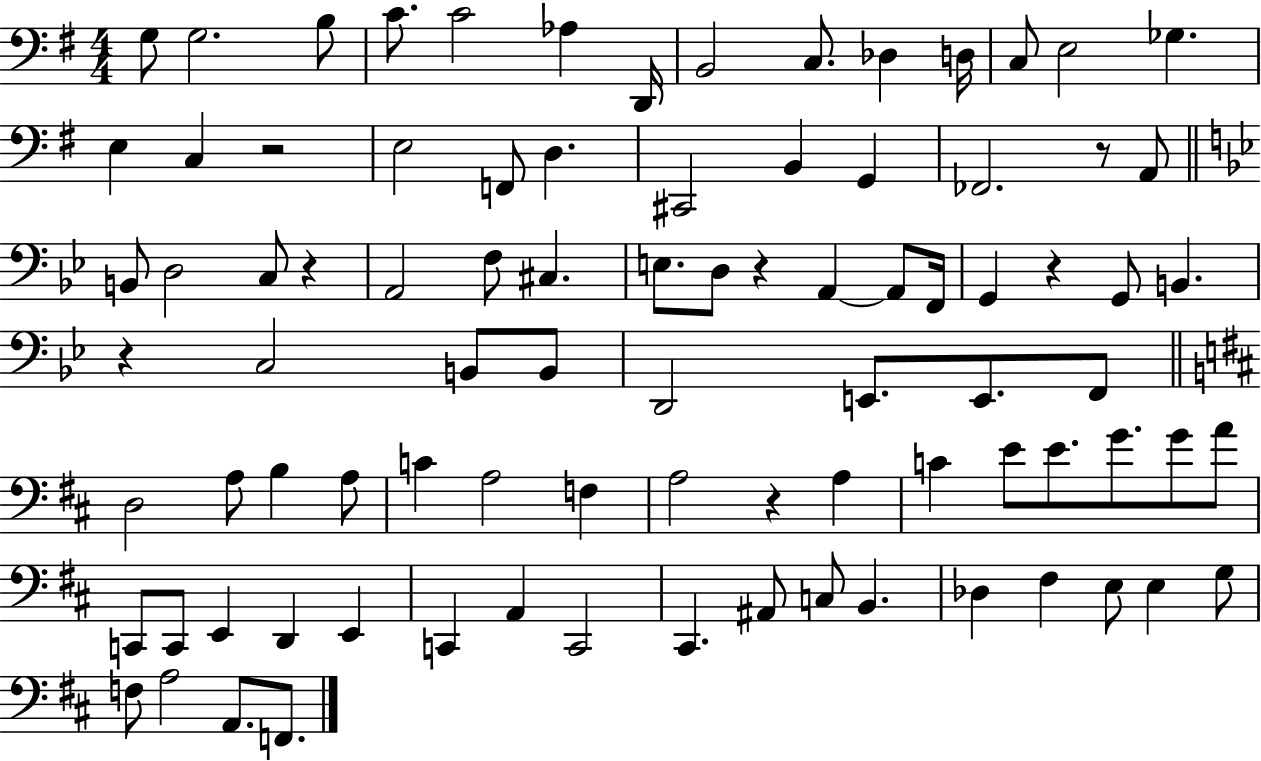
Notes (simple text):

G3/e G3/h. B3/e C4/e. C4/h Ab3/q D2/s B2/h C3/e. Db3/q D3/s C3/e E3/h Gb3/q. E3/q C3/q R/h E3/h F2/e D3/q. C#2/h B2/q G2/q Fb2/h. R/e A2/e B2/e D3/h C3/e R/q A2/h F3/e C#3/q. E3/e. D3/e R/q A2/q A2/e F2/s G2/q R/q G2/e B2/q. R/q C3/h B2/e B2/e D2/h E2/e. E2/e. F2/e D3/h A3/e B3/q A3/e C4/q A3/h F3/q A3/h R/q A3/q C4/q E4/e E4/e. G4/e. G4/e A4/e C2/e C2/e E2/q D2/q E2/q C2/q A2/q C2/h C#2/q. A#2/e C3/e B2/q. Db3/q F#3/q E3/e E3/q G3/e F3/e A3/h A2/e. F2/e.